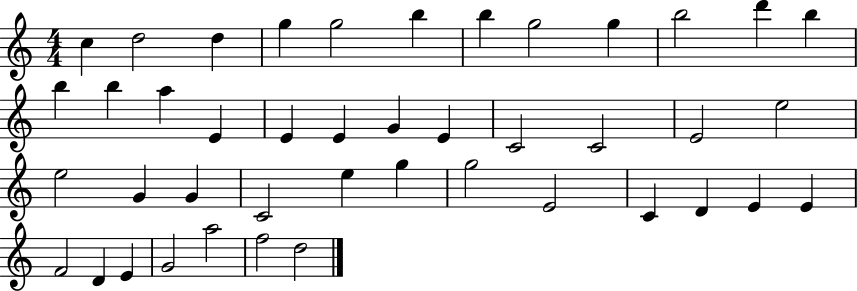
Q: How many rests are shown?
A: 0